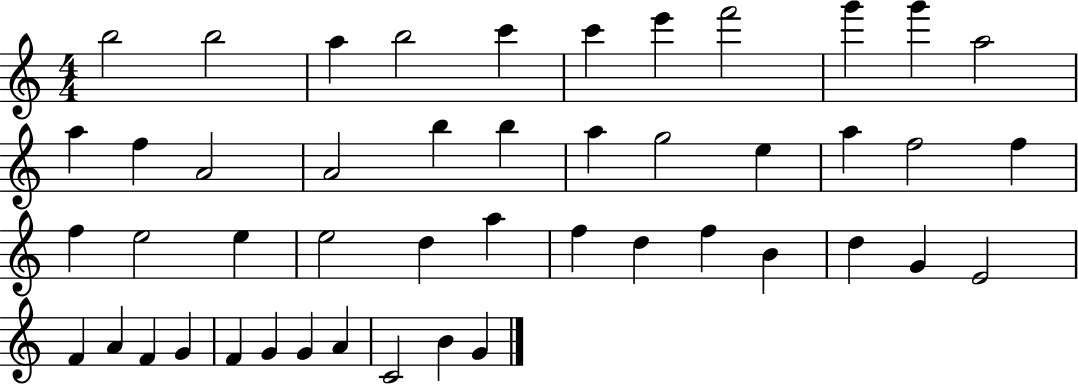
{
  \clef treble
  \numericTimeSignature
  \time 4/4
  \key c \major
  b''2 b''2 | a''4 b''2 c'''4 | c'''4 e'''4 f'''2 | g'''4 g'''4 a''2 | \break a''4 f''4 a'2 | a'2 b''4 b''4 | a''4 g''2 e''4 | a''4 f''2 f''4 | \break f''4 e''2 e''4 | e''2 d''4 a''4 | f''4 d''4 f''4 b'4 | d''4 g'4 e'2 | \break f'4 a'4 f'4 g'4 | f'4 g'4 g'4 a'4 | c'2 b'4 g'4 | \bar "|."
}